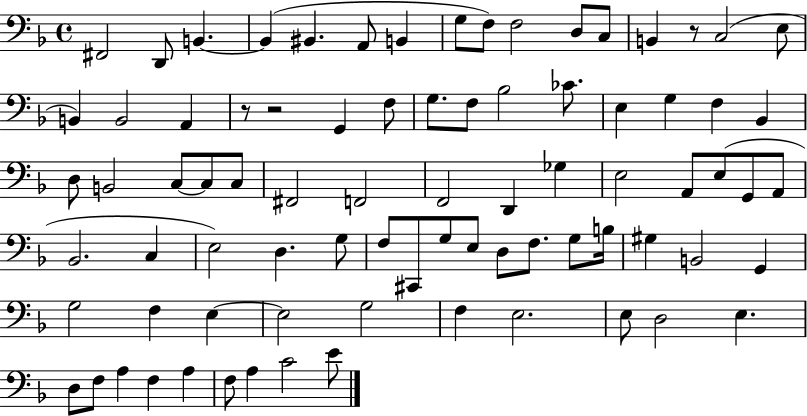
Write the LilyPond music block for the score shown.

{
  \clef bass
  \time 4/4
  \defaultTimeSignature
  \key f \major
  fis,2 d,8 b,4.~ | b,4( bis,4. a,8 b,4 | g8 f8) f2 d8 c8 | b,4 r8 c2( e8 | \break b,4) b,2 a,4 | r8 r2 g,4 f8 | g8. f8 bes2 ces'8. | e4 g4 f4 bes,4 | \break d8 b,2 c8~ c8 c8 | fis,2 f,2 | f,2 d,4 ges4 | e2 a,8 e8( g,8 a,8 | \break bes,2. c4 | e2) d4. g8 | f8 cis,8 g8 e8 d8 f8. g8 b16 | gis4 b,2 g,4 | \break g2 f4 e4~ | e2 g2 | f4 e2. | e8 d2 e4. | \break d8 f8 a4 f4 a4 | f8 a4 c'2 e'8 | \bar "|."
}